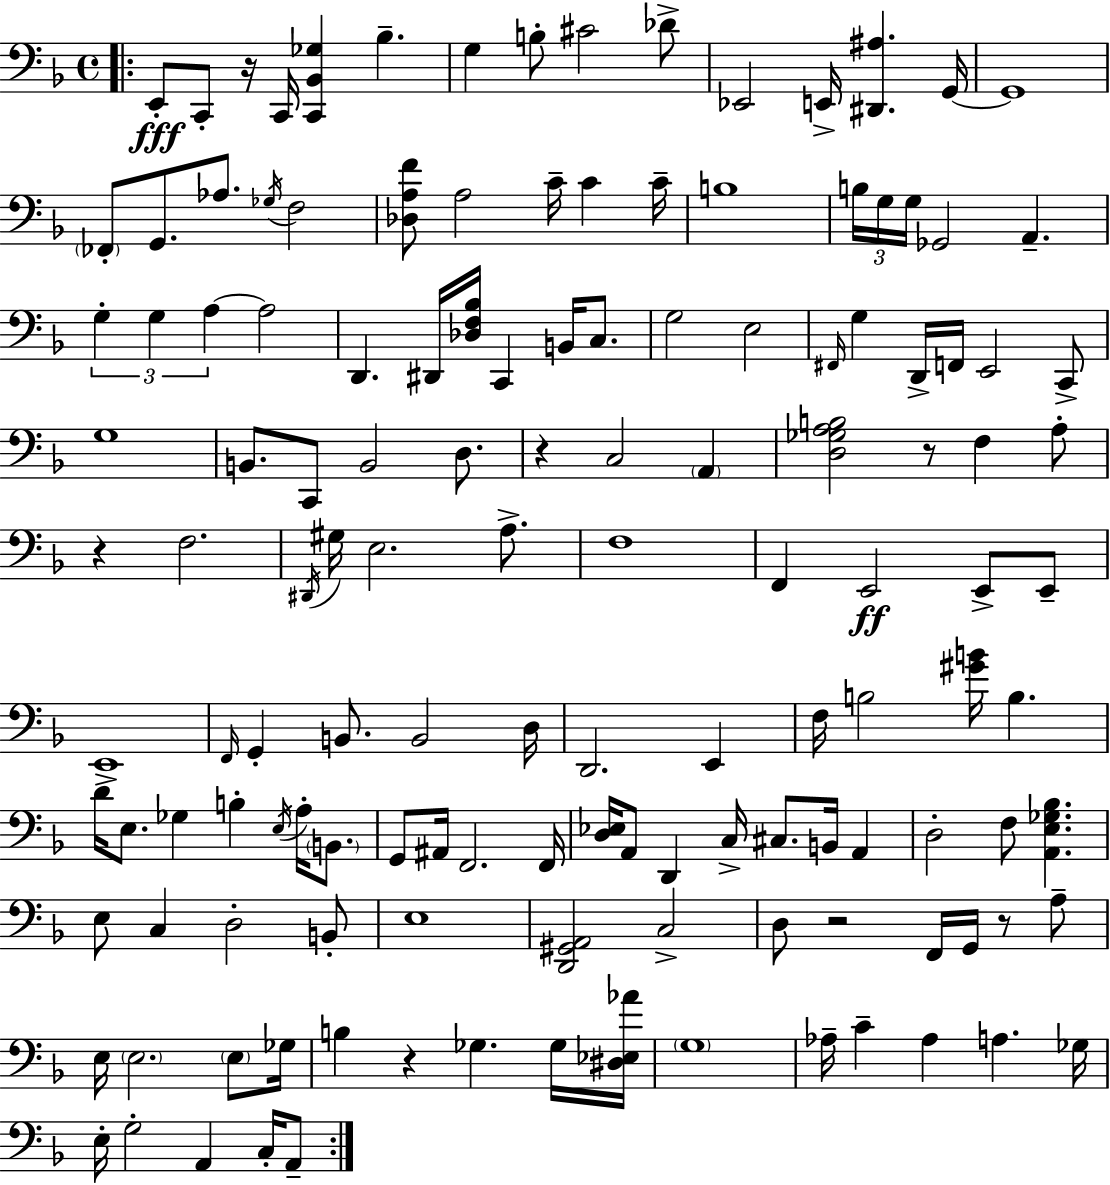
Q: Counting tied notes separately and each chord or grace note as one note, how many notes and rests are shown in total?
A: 138